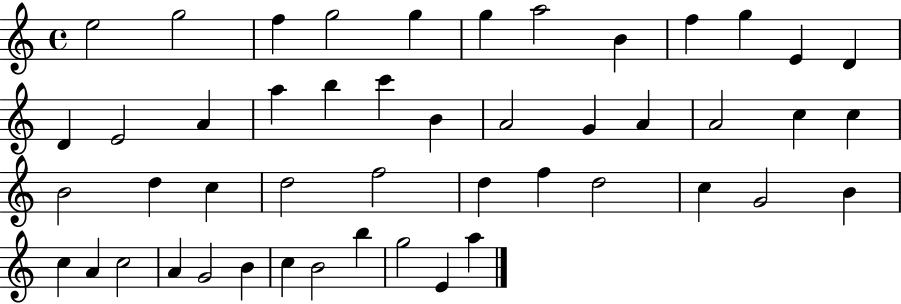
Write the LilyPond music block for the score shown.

{
  \clef treble
  \time 4/4
  \defaultTimeSignature
  \key c \major
  e''2 g''2 | f''4 g''2 g''4 | g''4 a''2 b'4 | f''4 g''4 e'4 d'4 | \break d'4 e'2 a'4 | a''4 b''4 c'''4 b'4 | a'2 g'4 a'4 | a'2 c''4 c''4 | \break b'2 d''4 c''4 | d''2 f''2 | d''4 f''4 d''2 | c''4 g'2 b'4 | \break c''4 a'4 c''2 | a'4 g'2 b'4 | c''4 b'2 b''4 | g''2 e'4 a''4 | \break \bar "|."
}